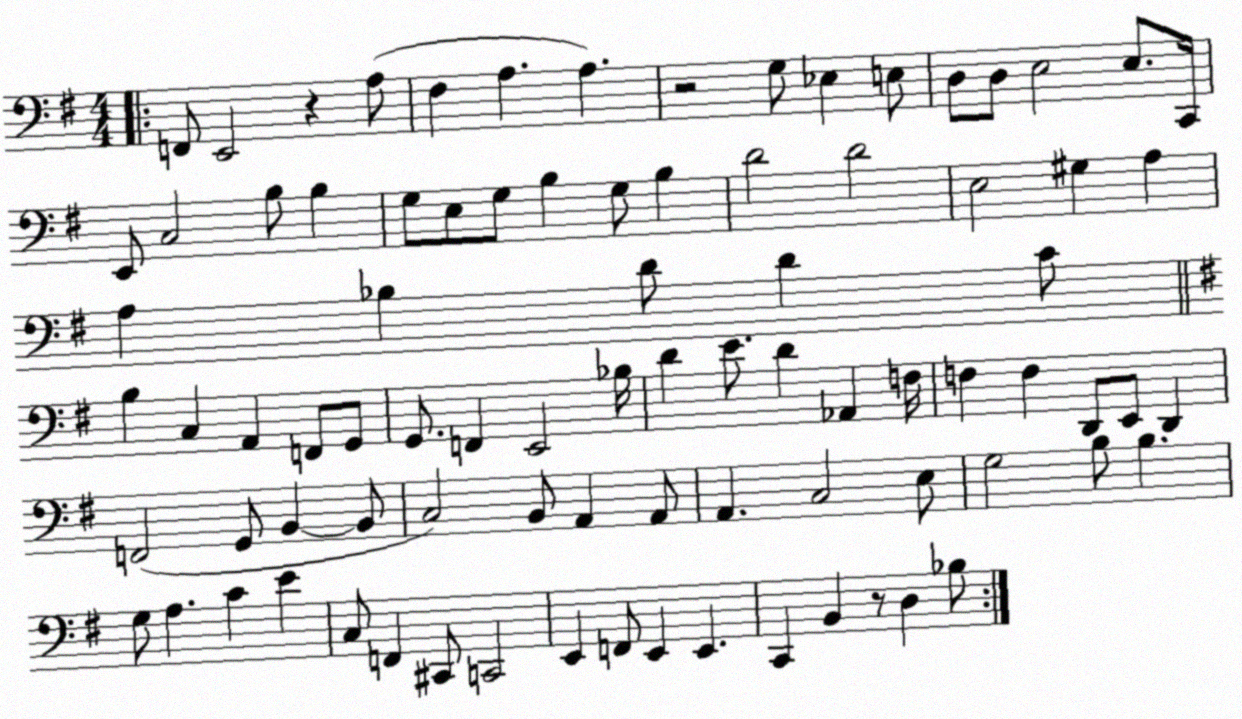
X:1
T:
M:4/4
L:1/8
K:G clef=bass
|: =F,, E,,4 z2 (A, | F,2 A,3 A,3) | z4 G, _E,2 =E, | D, D, E,4 E,3/2 C,,/2 |
E,, C,4 B, B,2 | G, E, G, B,2 G, B,2 | D4 D4 | E,4 ^G,2 A,2 |
A,2 _B,2 D D2 C ||
K:Em clef=bass
B,2 C,2 A,,2 =F,, G,, | G,,3/2 =F,,2 E,,4 _B,/2 | D2 E3/2 D2 _A,,2 =F,/2 | =F,2 =F,2 D,, E,, D,,2 |
(=F,,4 G,, B,,2- B,, | C,4) B,, A,,2 A,, | A,,3 C,4 E, | G,4 B, B,3 |
G, A,3 C2 E2 | C, =F,,2 ^C,, =C,,4 | E,,2 =F,, E,,2 E,,3 | C,,2 B,,2 z D,2 _B, :|